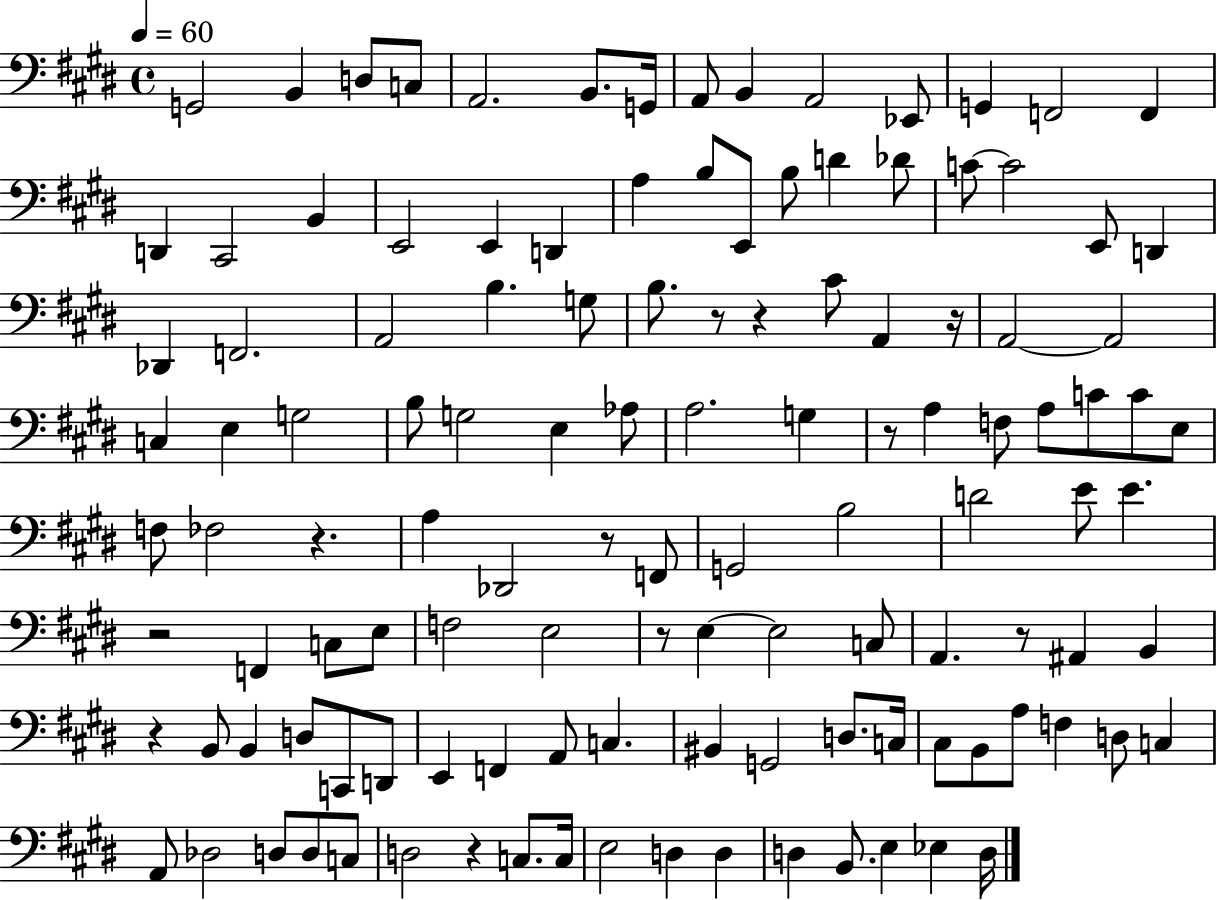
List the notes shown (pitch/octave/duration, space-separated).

G2/h B2/q D3/e C3/e A2/h. B2/e. G2/s A2/e B2/q A2/h Eb2/e G2/q F2/h F2/q D2/q C#2/h B2/q E2/h E2/q D2/q A3/q B3/e E2/e B3/e D4/q Db4/e C4/e C4/h E2/e D2/q Db2/q F2/h. A2/h B3/q. G3/e B3/e. R/e R/q C#4/e A2/q R/s A2/h A2/h C3/q E3/q G3/h B3/e G3/h E3/q Ab3/e A3/h. G3/q R/e A3/q F3/e A3/e C4/e C4/e E3/e F3/e Fb3/h R/q. A3/q Db2/h R/e F2/e G2/h B3/h D4/h E4/e E4/q. R/h F2/q C3/e E3/e F3/h E3/h R/e E3/q E3/h C3/e A2/q. R/e A#2/q B2/q R/q B2/e B2/q D3/e C2/e D2/e E2/q F2/q A2/e C3/q. B#2/q G2/h D3/e. C3/s C#3/e B2/e A3/e F3/q D3/e C3/q A2/e Db3/h D3/e D3/e C3/e D3/h R/q C3/e. C3/s E3/h D3/q D3/q D3/q B2/e. E3/q Eb3/q D3/s